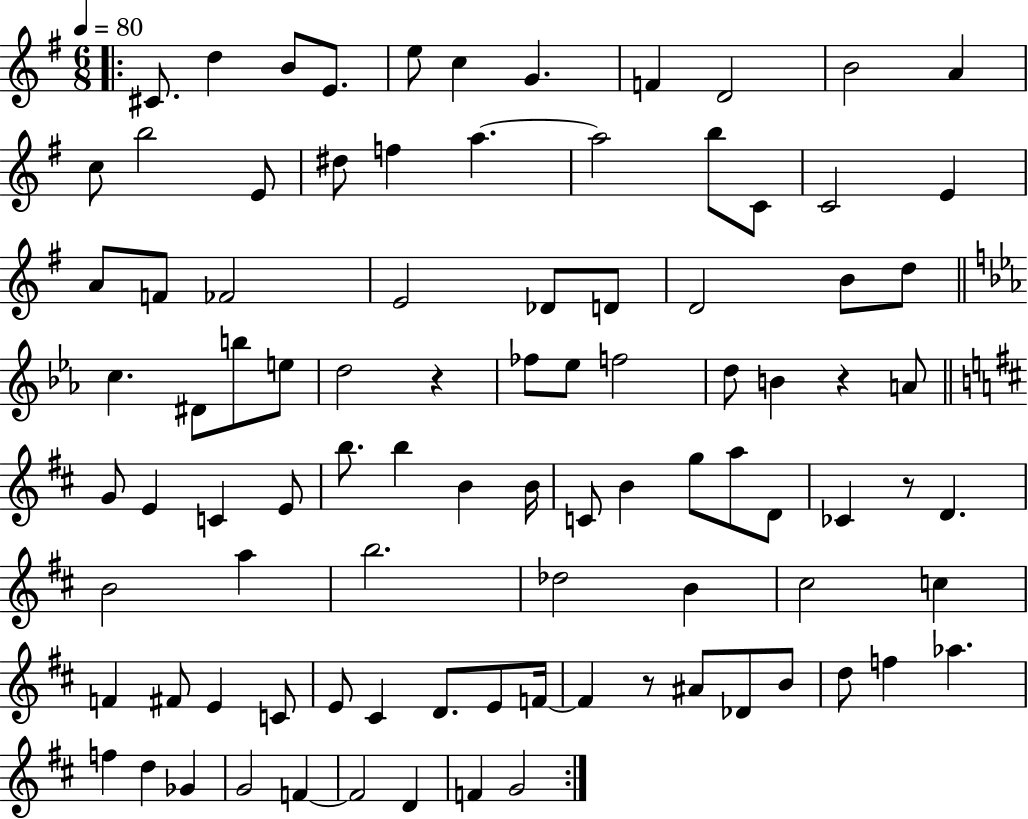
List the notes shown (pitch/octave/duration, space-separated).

C#4/e. D5/q B4/e E4/e. E5/e C5/q G4/q. F4/q D4/h B4/h A4/q C5/e B5/h E4/e D#5/e F5/q A5/q. A5/h B5/e C4/e C4/h E4/q A4/e F4/e Fb4/h E4/h Db4/e D4/e D4/h B4/e D5/e C5/q. D#4/e B5/e E5/e D5/h R/q Fb5/e Eb5/e F5/h D5/e B4/q R/q A4/e G4/e E4/q C4/q E4/e B5/e. B5/q B4/q B4/s C4/e B4/q G5/e A5/e D4/e Cb4/q R/e D4/q. B4/h A5/q B5/h. Db5/h B4/q C#5/h C5/q F4/q F#4/e E4/q C4/e E4/e C#4/q D4/e. E4/e F4/s F4/q R/e A#4/e Db4/e B4/e D5/e F5/q Ab5/q. F5/q D5/q Gb4/q G4/h F4/q F4/h D4/q F4/q G4/h